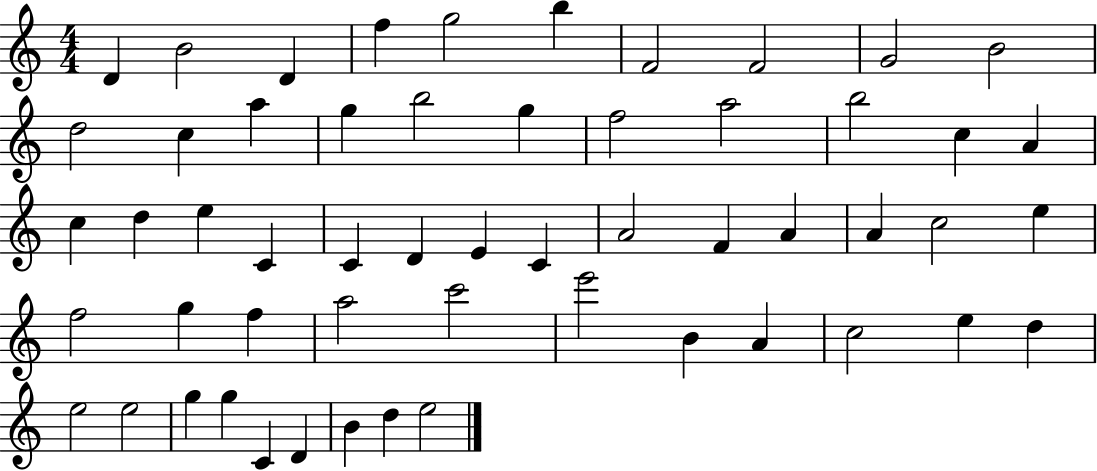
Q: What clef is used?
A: treble